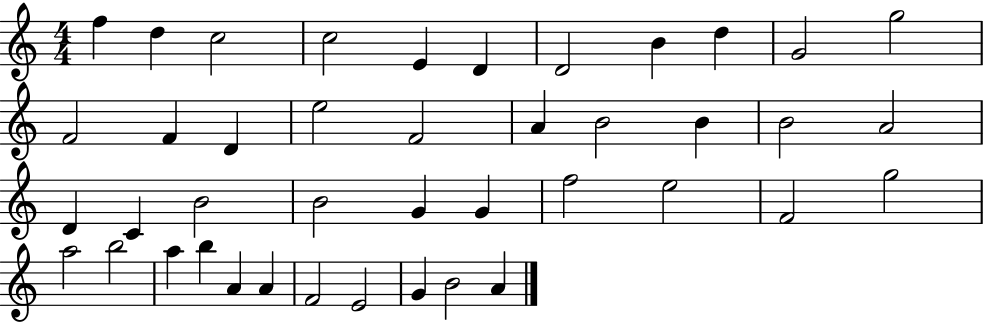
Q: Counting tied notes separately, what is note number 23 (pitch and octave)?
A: C4